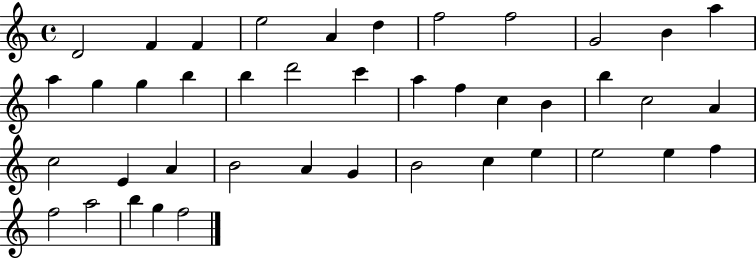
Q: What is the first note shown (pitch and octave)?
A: D4